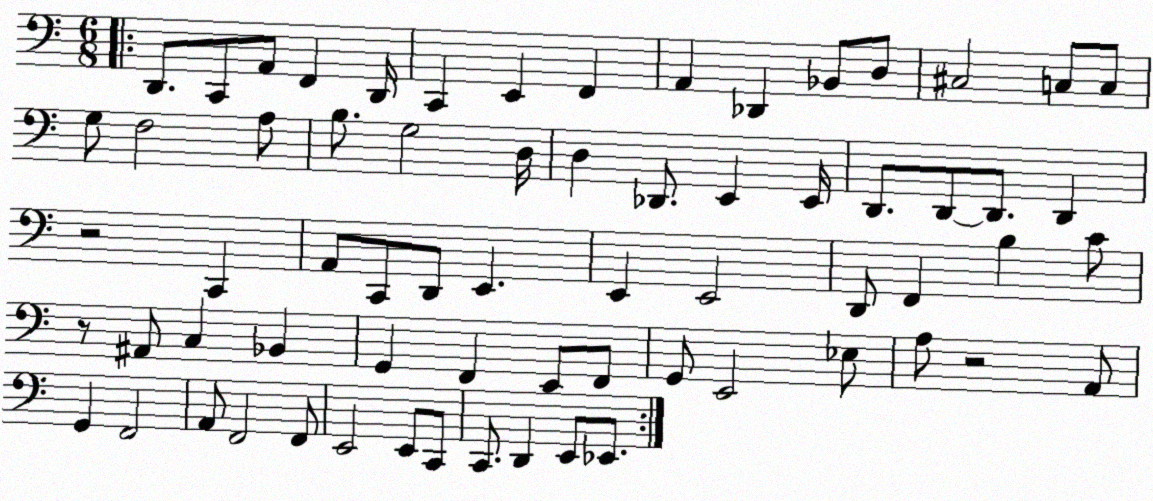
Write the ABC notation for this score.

X:1
T:
M:6/8
L:1/8
K:C clef=bass
|: D,,3/2 C,, A,, F,,2 D,,/2 | C,,2 E,,2 F,,2 | A,,2 _D,,2 _B,, =D, | ^C,4 =C, =C, |
G, F,4 A, | B,3/2 G,4 D,/2 | D,2 _D,,3/2 E,,2 E,,/2 | D,,3/2 D,,- D,,3/2 D,,2 |
z4 C,,2 | A,, C,, D,, E,,3 | E,,2 E,,4 | D,, F,,2 B,2 C |
z ^A,, C,2 _B,,2 | G,,2 F,,2 E,, F,, | G,, E,,4 _E, | A, z4 A,, |
G,,2 F,,4 | A,, F,,4 F,, | E,,4 E,, C,, | C,,3/2 D,,2 E,, _E,,3/2 :|